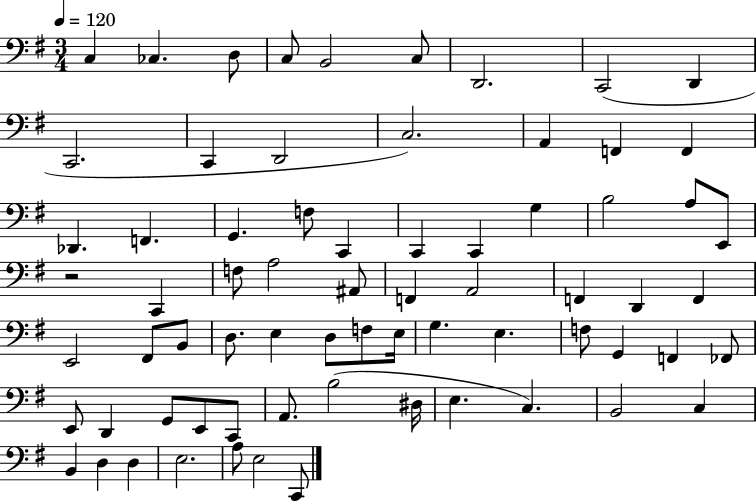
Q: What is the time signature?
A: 3/4